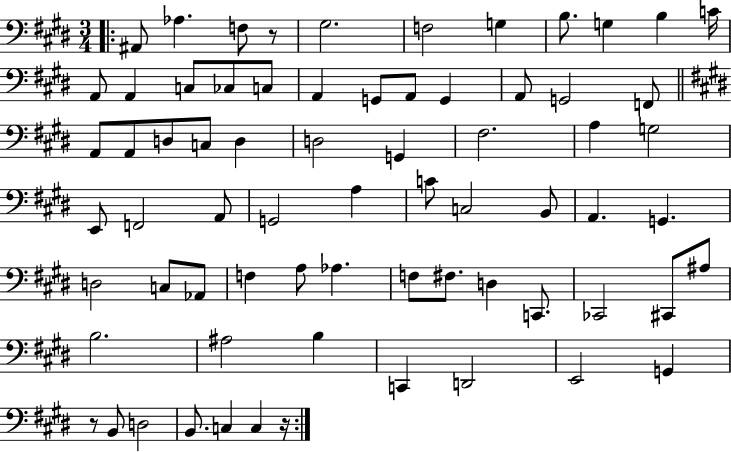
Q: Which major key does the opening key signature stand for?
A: E major